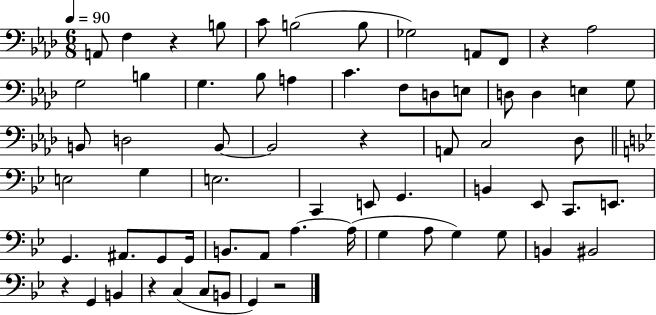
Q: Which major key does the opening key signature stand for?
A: Ab major